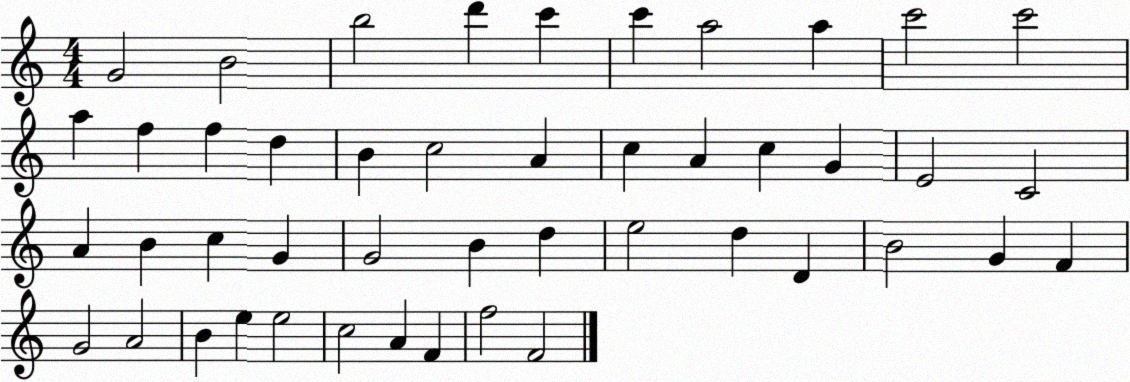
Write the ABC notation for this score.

X:1
T:
M:4/4
L:1/8
K:C
G4 B4 | b4 d'2 c'2 | c'2 a4 a2 | c'4 c'4 |
a2 f2 f2 d2 | B2 c4 A2 | c2 A2 c2 G2 | E4 C4 |
A2 B2 c2 G2 | G4 B2 d2 | e4 d2 D2 | B4 G2 F2 |
G4 A4 | B2 e2 e4 | c4 A2 F2 | f4 F4 |]